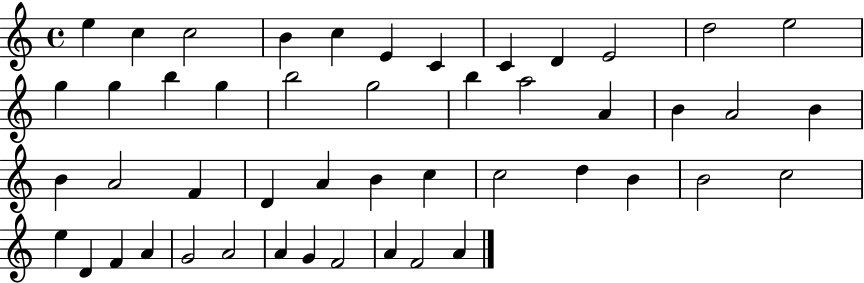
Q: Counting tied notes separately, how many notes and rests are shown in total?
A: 48